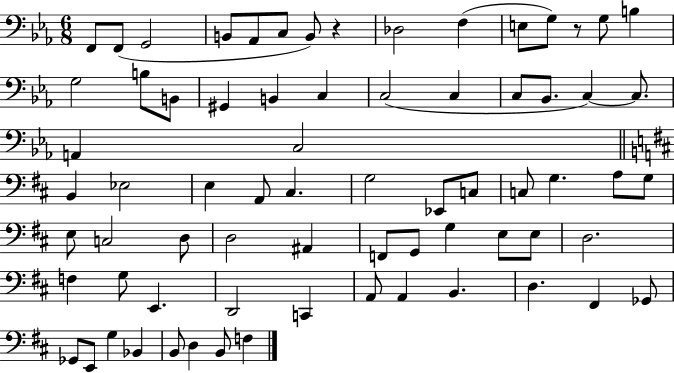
{
  \clef bass
  \numericTimeSignature
  \time 6/8
  \key ees \major
  f,8 f,8( g,2 | b,8 aes,8 c8 b,8) r4 | des2 f4( | e8 g8) r8 g8 b4 | \break g2 b8 b,8 | gis,4 b,4 c4 | c2( c4 | c8 bes,8. c4~) c8. | \break a,4 c2 | \bar "||" \break \key d \major b,4 ees2 | e4 a,8 cis4. | g2 ees,8 c8 | c8 g4. a8 g8 | \break e8 c2 d8 | d2 ais,4 | f,8 g,8 g4 e8 e8 | d2. | \break f4 g8 e,4. | d,2 c,4 | a,8 a,4 b,4. | d4. fis,4 ges,8 | \break ges,8 e,8 g4 bes,4 | b,8 d4 b,8 f4 | \bar "|."
}